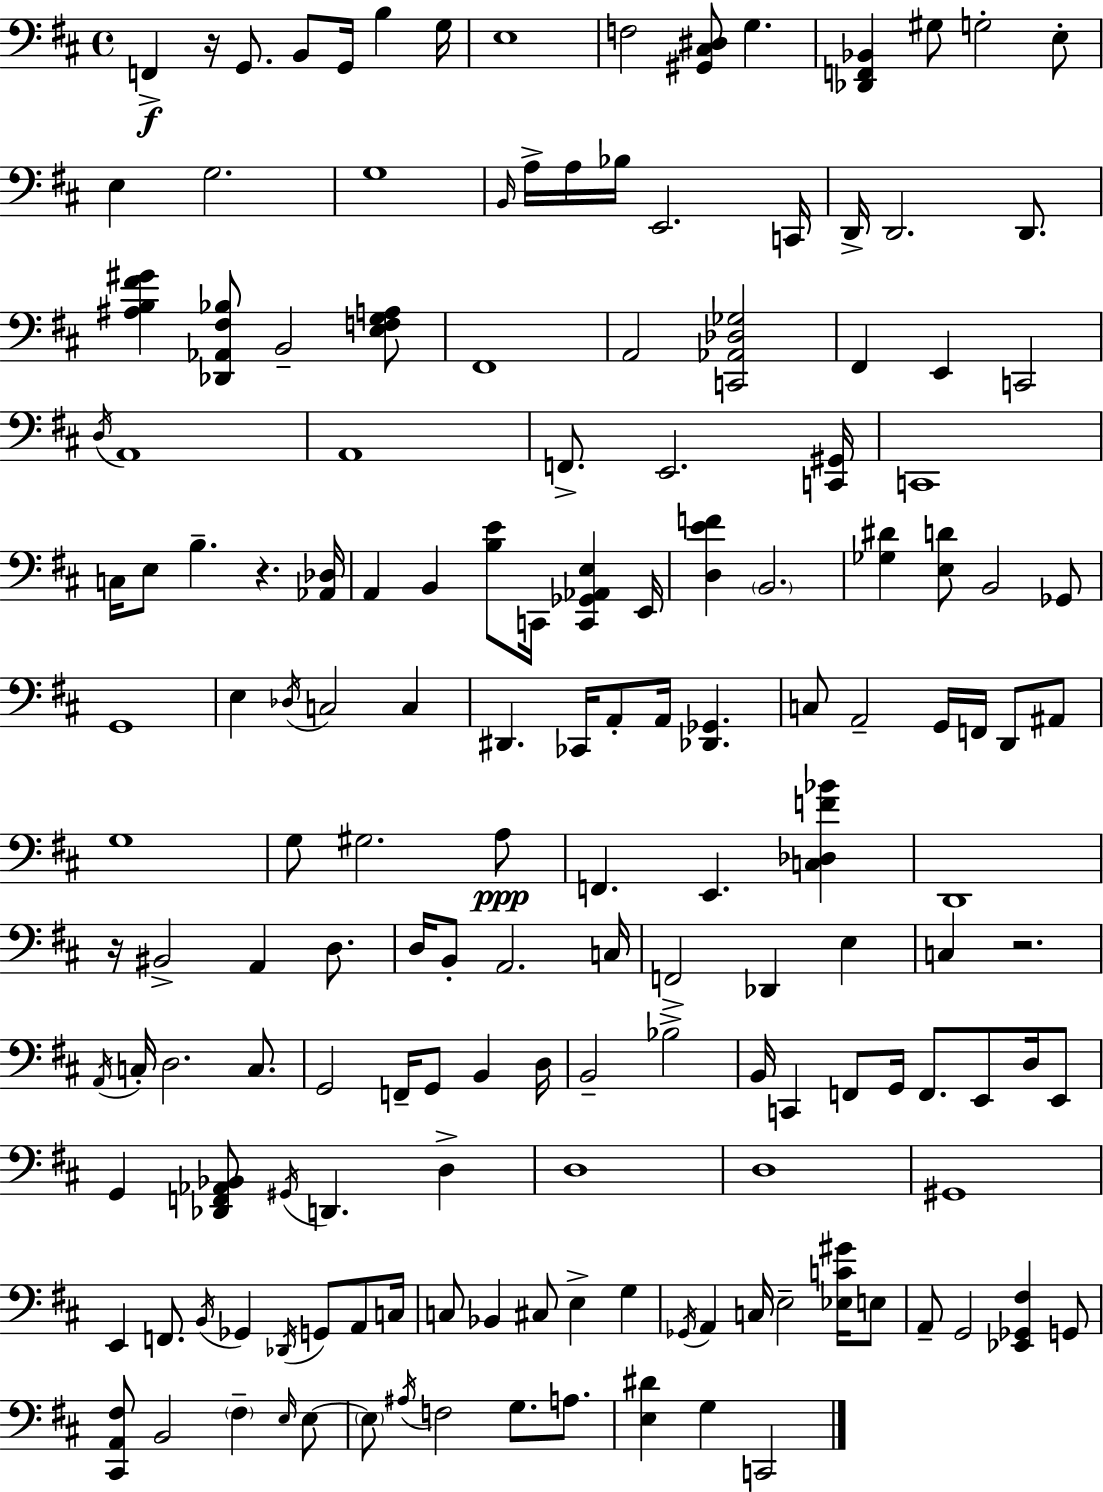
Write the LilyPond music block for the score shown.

{
  \clef bass
  \time 4/4
  \defaultTimeSignature
  \key d \major
  f,4->\f r16 g,8. b,8 g,16 b4 g16 | e1 | f2 <gis, cis dis>8 g4. | <des, f, bes,>4 gis8 g2-. e8-. | \break e4 g2. | g1 | \grace { b,16 } a16-> a16 bes16 e,2. c,16 | d,16-> d,2. d,8. | \break <ais b fis' gis'>4 <des, aes, fis bes>8 b,2-- <e f g a>8 | fis,1 | a,2 <c, aes, des ges>2 | fis,4 e,4 c,2 | \break \acciaccatura { d16 } a,1 | a,1 | f,8.-> e,2. <c, gis,>16 | c,1 | \break c16 e8 b4.-- r4. <aes, des>16 | a,4 b,4 <b e'>8 c,16 <c, ges, aes, e>4 e,16 | <d e' f'>4 \parenthesize b,2. | <ges dis'>4 <e d'>8 b,2 ges,8 | \break g,1 | e4 \acciaccatura { des16 } c2 c4 | dis,4. ces,16 a,8-. a,16 <des, ges,>4. | c8 a,2-- g,16 f,16 d,8 ais,8 | \break g1 | g8 gis2. a8\ppp | f,4. e,4. <c des f' bes'>4 | d,1 | \break r16 bis,2-> a,4 d8. | d16 b,8-. a,2. c16 | f,2-> des,4 e4 | c4 r2. | \break \acciaccatura { a,16 } c16-. d2. c8. | g,2 f,16-- g,8 b,4 d16 | b,2-- bes2-> | b,16 c,4 f,8 g,16 f,8. e,8 d16 e,8 | \break g,4 <des, f, aes, bes,>8 \acciaccatura { gis,16 } d,4. d4-> | d1 | d1 | gis,1 | \break e,4 f,8. \acciaccatura { b,16 } ges,4 \acciaccatura { des,16 } g,8 a,8 c16 | c8 bes,4 cis8 e4-> g4 | \acciaccatura { ges,16 } a,4 c16 e2-- <ees c' gis'>16 e8 | a,8-- g,2 <ees, ges, fis>4 g,8 | \break <cis, a, fis>8 b,2 \parenthesize fis4-- \grace { e16 } e8~ | \parenthesize e8 \acciaccatura { ais16 } f2 g8. a8. | <e dis'>4 g4 c,2 | \bar "|."
}